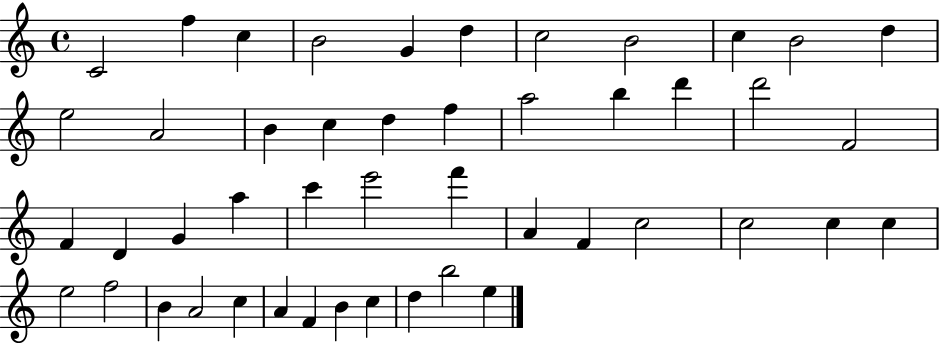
{
  \clef treble
  \time 4/4
  \defaultTimeSignature
  \key c \major
  c'2 f''4 c''4 | b'2 g'4 d''4 | c''2 b'2 | c''4 b'2 d''4 | \break e''2 a'2 | b'4 c''4 d''4 f''4 | a''2 b''4 d'''4 | d'''2 f'2 | \break f'4 d'4 g'4 a''4 | c'''4 e'''2 f'''4 | a'4 f'4 c''2 | c''2 c''4 c''4 | \break e''2 f''2 | b'4 a'2 c''4 | a'4 f'4 b'4 c''4 | d''4 b''2 e''4 | \break \bar "|."
}